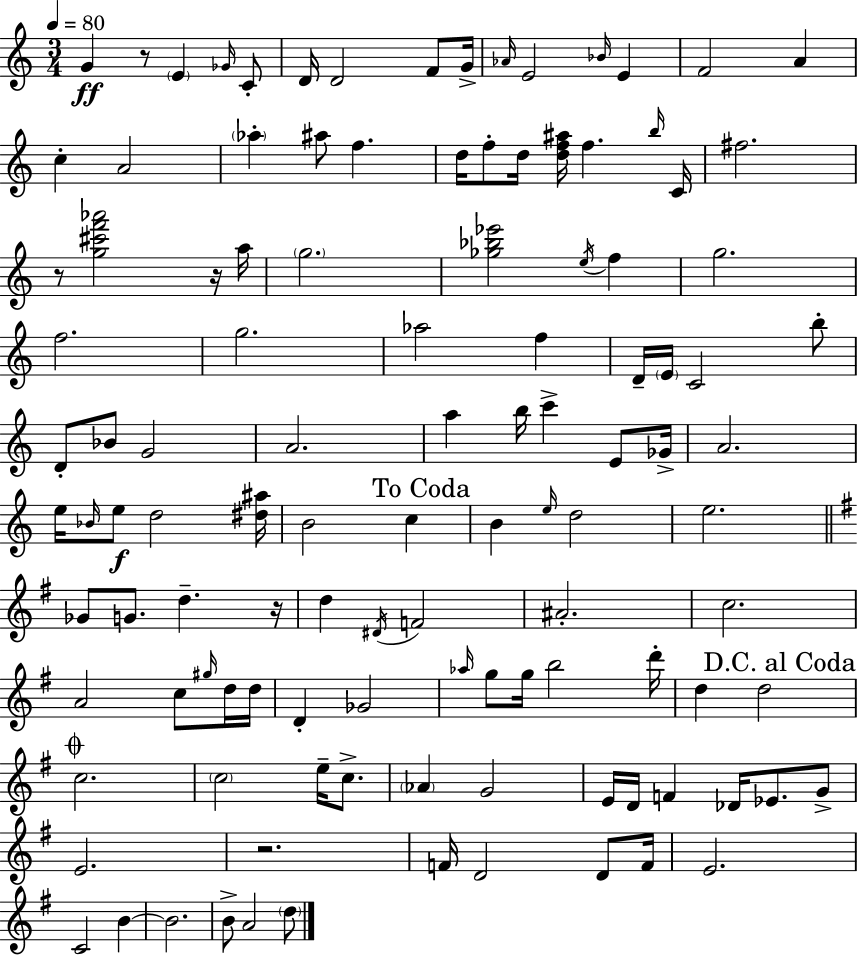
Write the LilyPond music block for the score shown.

{
  \clef treble
  \numericTimeSignature
  \time 3/4
  \key a \minor
  \tempo 4 = 80
  g'4\ff r8 \parenthesize e'4 \grace { ges'16 } c'8-. | d'16 d'2 f'8 g'16-> | \grace { aes'16 } e'2 \grace { bes'16 } e'4 | f'2 a'4 | \break c''4-. a'2 | \parenthesize aes''4-. ais''8 f''4. | d''16 f''8-. d''16 <d'' f'' ais''>16 f''4. \grace { b''16 } c'16 | fis''2. | \break r8 <g'' cis''' f''' aes'''>2 r16 a''16 | \parenthesize g''2. | <ges'' bes'' ees'''>2 \acciaccatura { e''16 } f''4 | g''2. | \break f''2. | g''2. | aes''2 f''4 | d'16-- \parenthesize e'16 c'2 b''8-. | \break d'8-. bes'8 g'2 | a'2. | a''4 b''16 c'''4-> e'8 ges'16-> | a'2. | \break e''16 \grace { bes'16 } e''8\f d''2 <dis'' ais''>16 | b'2 c''4 | \once \override Score.RehearsalMark.break-visibility = #begin-of-line-invisible \once \override Score.RehearsalMark.self-alignment-X = #RIGHT \mark "To Coda" b'4 \grace { e''16 } d''2 | e''2. | \break \bar "||" \break \key e \minor ges'8 g'8. d''4.-- r16 | d''4 \acciaccatura { dis'16 } f'2 | ais'2.-. | c''2. | \break a'2 c''8 \grace { gis''16 } d''16 d''16 | d'4-. ges'2 | \grace { aes''16 } g''8 g''16 b''2 d'''16-. | d''4 d''2 | \break \once \override Score.RehearsalMark.break-visibility = #begin-of-line-invisible \once \override Score.RehearsalMark.self-alignment-X = #RIGHT \mark "D.C. al Coda" <>^\markup { \musicglyph "scripts.coda" } c''2. | \parenthesize c''2 e''16-- c''8.-> | \parenthesize aes'4 g'2 | e'16 d'16 f'4 des'16 ees'8. g'8-> | \break e'2. | r2. | f'16 d'2 d'8 f'16 | e'2. | \break c'2 b'4~ | b'2. | b'8-> a'2 \parenthesize d''8 | \bar "|."
}